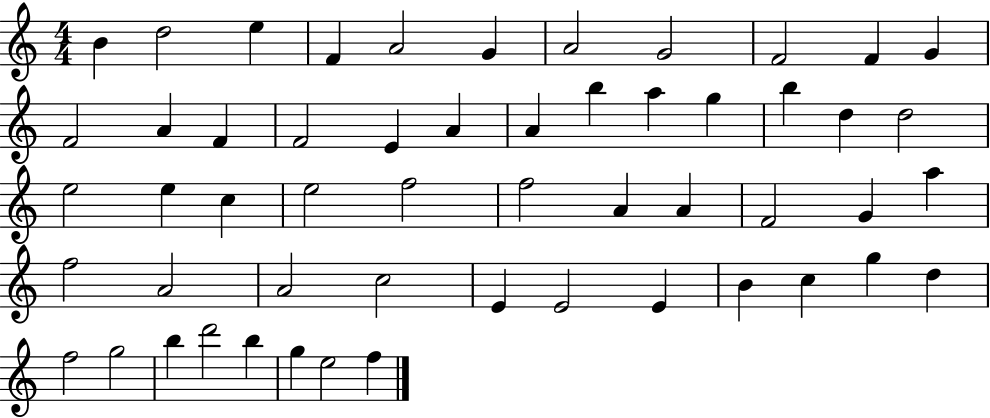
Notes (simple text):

B4/q D5/h E5/q F4/q A4/h G4/q A4/h G4/h F4/h F4/q G4/q F4/h A4/q F4/q F4/h E4/q A4/q A4/q B5/q A5/q G5/q B5/q D5/q D5/h E5/h E5/q C5/q E5/h F5/h F5/h A4/q A4/q F4/h G4/q A5/q F5/h A4/h A4/h C5/h E4/q E4/h E4/q B4/q C5/q G5/q D5/q F5/h G5/h B5/q D6/h B5/q G5/q E5/h F5/q